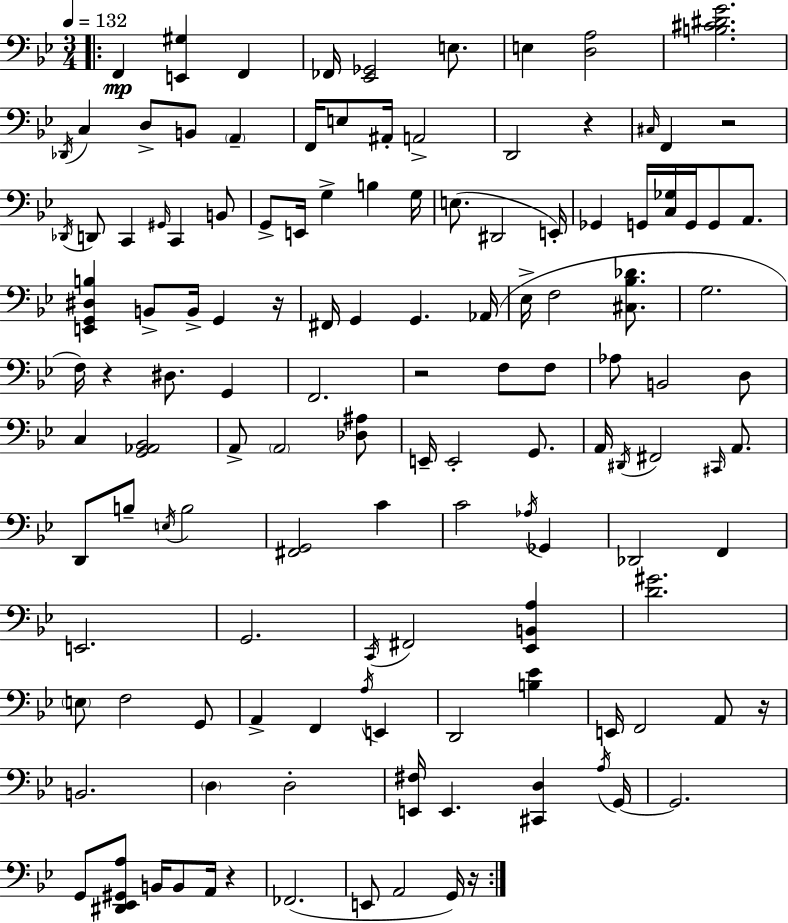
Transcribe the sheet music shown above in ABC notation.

X:1
T:
M:3/4
L:1/8
Q:1/4=132
K:Gm clef=bass
|: !mp!F,,2 [=E,,^G,]2 F,,2 | _F,,/2 [E,,_G,,]4 =E,3/2 | =E,2 [D,A,]4 | [=B,^C^DG]6 |
{/_D,,/2} C,2 !accent!=D, =B,, !tenuto!A,,2 | F,,/2 =E, .^A,,/2 !accent!=A,,4 | D,,4 z2 | {^C,/2} F,,2 z4 |
{/_D,,/2} =D,, C,,2 {^G,,/2} C,,2 =B,, | !accent!G,, =E,,/2 !accent!G,2 =B,2 G,/2 | (=E,3/2 ^D,,4 .=E,,/2) | _G,,2 =G,,/2 [C,_G,]/2 =G,,/2 =G,, A,,3/2 |
[=E,,G,,^D,=B,]2 !accent!=B,, !accent!=B,,/2 G,,2 z/2 | ^F,,/2 G,,2 G,,3 (_A,,/2 | !accent!E,/2 F,4 [^C,B,_D]3/2 | G,6 |
F,/2) z2 ^D,3/2 G,,2 | F,,6 | z4 F, F, | _A, =B,,4 D, |
C,2 [G,,_A,,B,,]4 | !accent!A,, A,,4 [_D,^A,] | !tenuto!=E,,/2 .=E,,4 G,,3/2 | A,,/2 {/^D,,/2} ^F,,4 {^C,,/2} A,,3/2 |
D,, !tenuto!=B, {/=E,/2} =B,4 | [^F,,G,,]4 C2 | C4 {/_A,/2} _G,,2 | _D,,4 F,,2 |
=E,,6 | G,,6 | {/C,,/2} ^F,,4 [E,,=B,,A,]2 | [D^G]6 |
=E, F,4 G,, | !accent!A,,2 F,,2 {/A,/2} =E,,2 | D,,4 [=B,E]2 | =E,,/2 F,,4 A,, z/2 |
=B,,6 | D,2 .D,4 | [=E,,^F,]/2 =E,,3 [^C,,D,]2 {/A,/2} G,,/2- | G,,6 |
G,, [^D,,E,,^G,,A,] =B,,/2 =B,, A,,/2 z2 | (_F,,6 | =E,, A,,4 G,,/2) z/2 :|